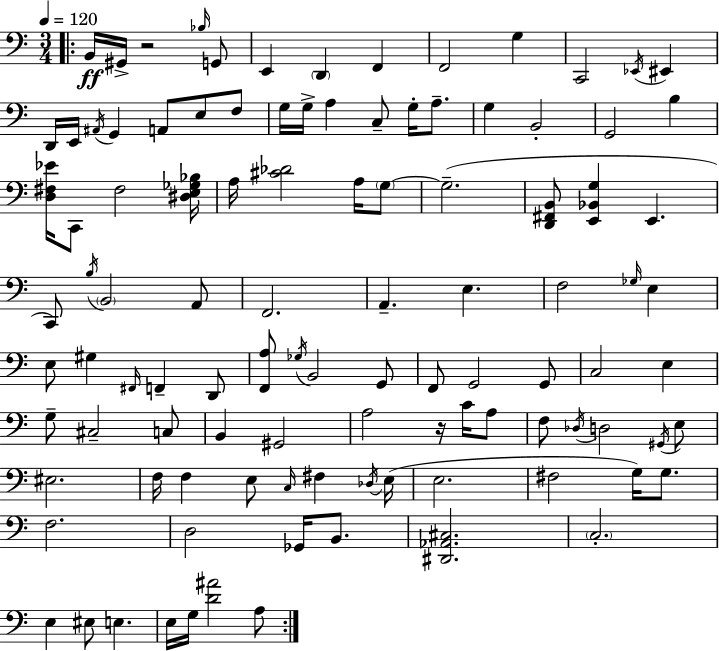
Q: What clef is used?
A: bass